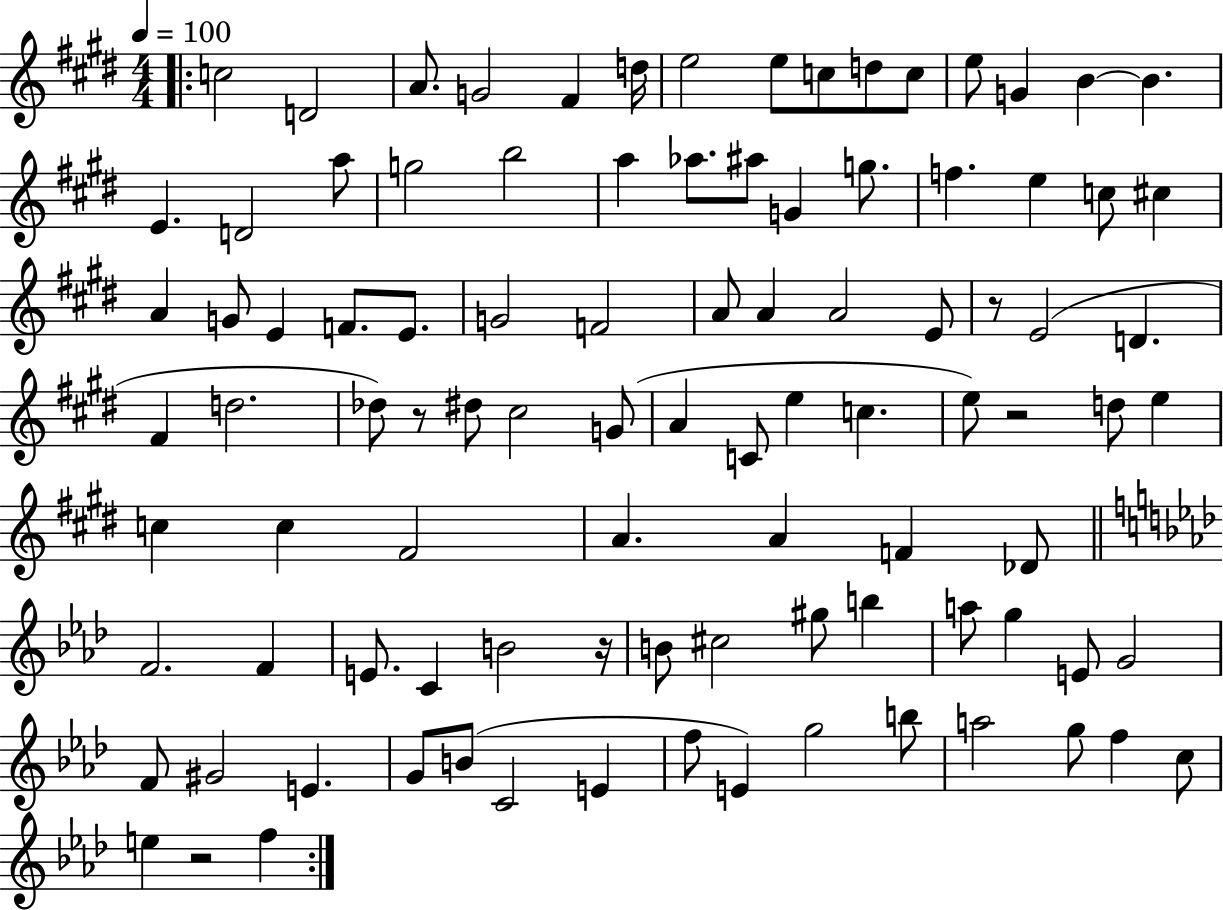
C5/h D4/h A4/e. G4/h F#4/q D5/s E5/h E5/e C5/e D5/e C5/e E5/e G4/q B4/q B4/q. E4/q. D4/h A5/e G5/h B5/h A5/q Ab5/e. A#5/e G4/q G5/e. F5/q. E5/q C5/e C#5/q A4/q G4/e E4/q F4/e. E4/e. G4/h F4/h A4/e A4/q A4/h E4/e R/e E4/h D4/q. F#4/q D5/h. Db5/e R/e D#5/e C#5/h G4/e A4/q C4/e E5/q C5/q. E5/e R/h D5/e E5/q C5/q C5/q F#4/h A4/q. A4/q F4/q Db4/e F4/h. F4/q E4/e. C4/q B4/h R/s B4/e C#5/h G#5/e B5/q A5/e G5/q E4/e G4/h F4/e G#4/h E4/q. G4/e B4/e C4/h E4/q F5/e E4/q G5/h B5/e A5/h G5/e F5/q C5/e E5/q R/h F5/q